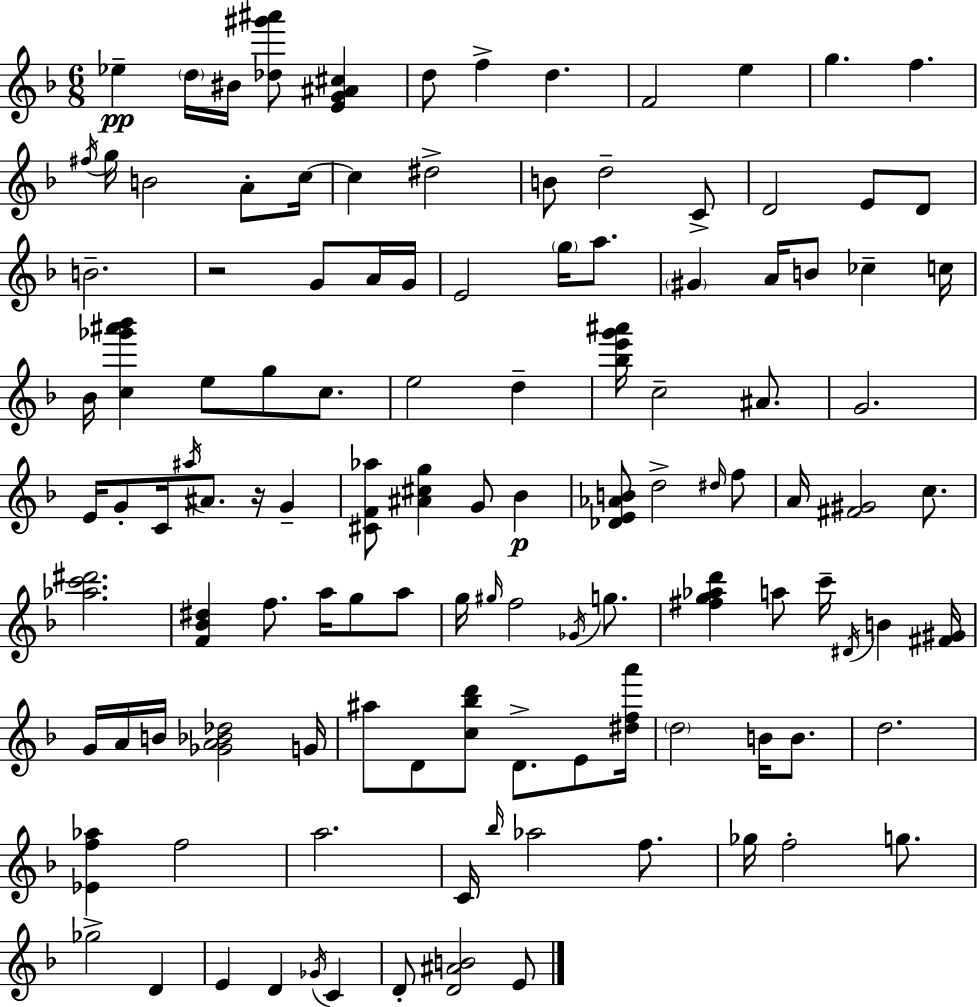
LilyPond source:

{
  \clef treble
  \numericTimeSignature
  \time 6/8
  \key d \minor
  ees''4--\pp \parenthesize d''16 bis'16 <des'' gis''' ais'''>8 <e' g' ais' cis''>4 | d''8 f''4-> d''4. | f'2 e''4 | g''4. f''4. | \break \acciaccatura { fis''16 } g''16 b'2 a'8-. c''16~ | c''4 dis''2-> | b'8 d''2-- c'8-> | d'2 e'8 d'8 | \break b'2.-- | r2 g'8 a'16 g'16 | e'2 \parenthesize g''16 a''8. | \parenthesize gis'4 a'16 b'8 ces''4-- c''16 | \break bes'16 <c'' ges''' ais''' bes'''>4 e''8 g''8 c''8. | e''2 d''4-- | <bes'' e''' g''' ais'''>16 c''2-- ais'8. | g'2. | \break e'16 g'8-. c'16 \acciaccatura { ais''16 } ais'8. r16 g'4-- | <cis' f' aes''>8 <ais' cis'' g''>4 g'8 bes'4\p | <des' e' aes' b'>8 d''2-> \grace { dis''16 } f''8 | a'16 <fis' gis'>2 c''8. | \break <aes'' c''' dis'''>2. | <f' bes' dis''>4 f''8. a''16 g''8 a''8 | g''16 \grace { gis''16 } f''2 \acciaccatura { ges'16 } g''8. | <fis'' g'' aes'' d'''>4 a''8 c'''16-- \acciaccatura { dis'16 } b'4 <fis' gis'>16 | \break g'16 a'16 b'16 <ges' a' bes' des''>2 g'16 | ais''8 d'8 <c'' bes'' d'''>8 d'8.-> e'8 <dis'' f'' a'''>16 | \parenthesize d''2 b'16 b'8. | d''2. | \break <ees' f'' aes''>4 f''2 | a''2. | c'16 \grace { bes''16 } aes''2 f''8. | ges''16 f''2-. g''8. | \break ges''2-> d'4 | e'4 d'4 \acciaccatura { ges'16 } c'4 | d'8-. <d' ais' b'>2 e'8 | \bar "|."
}